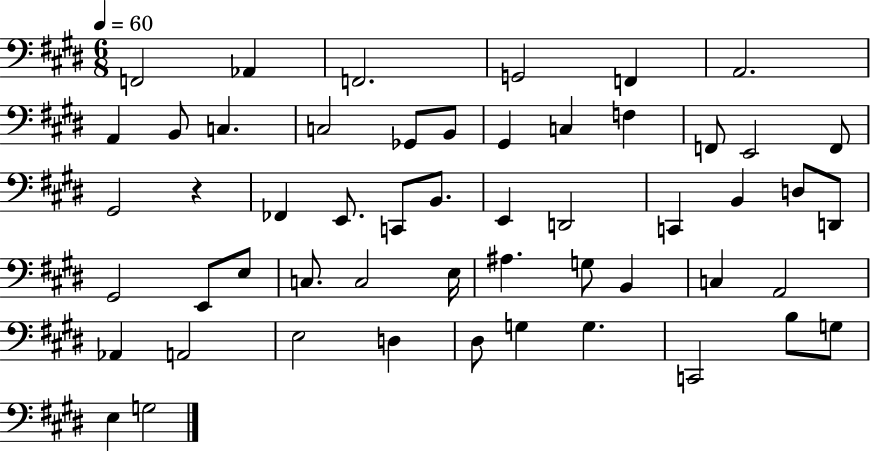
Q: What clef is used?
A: bass